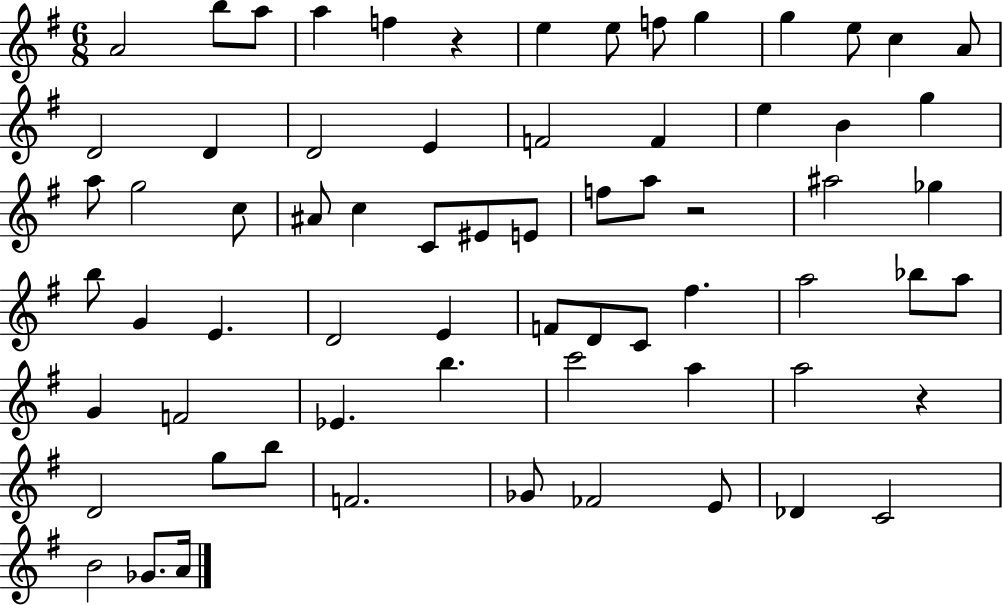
{
  \clef treble
  \numericTimeSignature
  \time 6/8
  \key g \major
  a'2 b''8 a''8 | a''4 f''4 r4 | e''4 e''8 f''8 g''4 | g''4 e''8 c''4 a'8 | \break d'2 d'4 | d'2 e'4 | f'2 f'4 | e''4 b'4 g''4 | \break a''8 g''2 c''8 | ais'8 c''4 c'8 eis'8 e'8 | f''8 a''8 r2 | ais''2 ges''4 | \break b''8 g'4 e'4. | d'2 e'4 | f'8 d'8 c'8 fis''4. | a''2 bes''8 a''8 | \break g'4 f'2 | ees'4. b''4. | c'''2 a''4 | a''2 r4 | \break d'2 g''8 b''8 | f'2. | ges'8 fes'2 e'8 | des'4 c'2 | \break b'2 ges'8. a'16 | \bar "|."
}